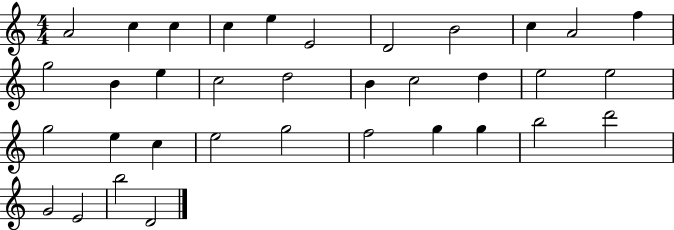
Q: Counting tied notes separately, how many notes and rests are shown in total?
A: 35